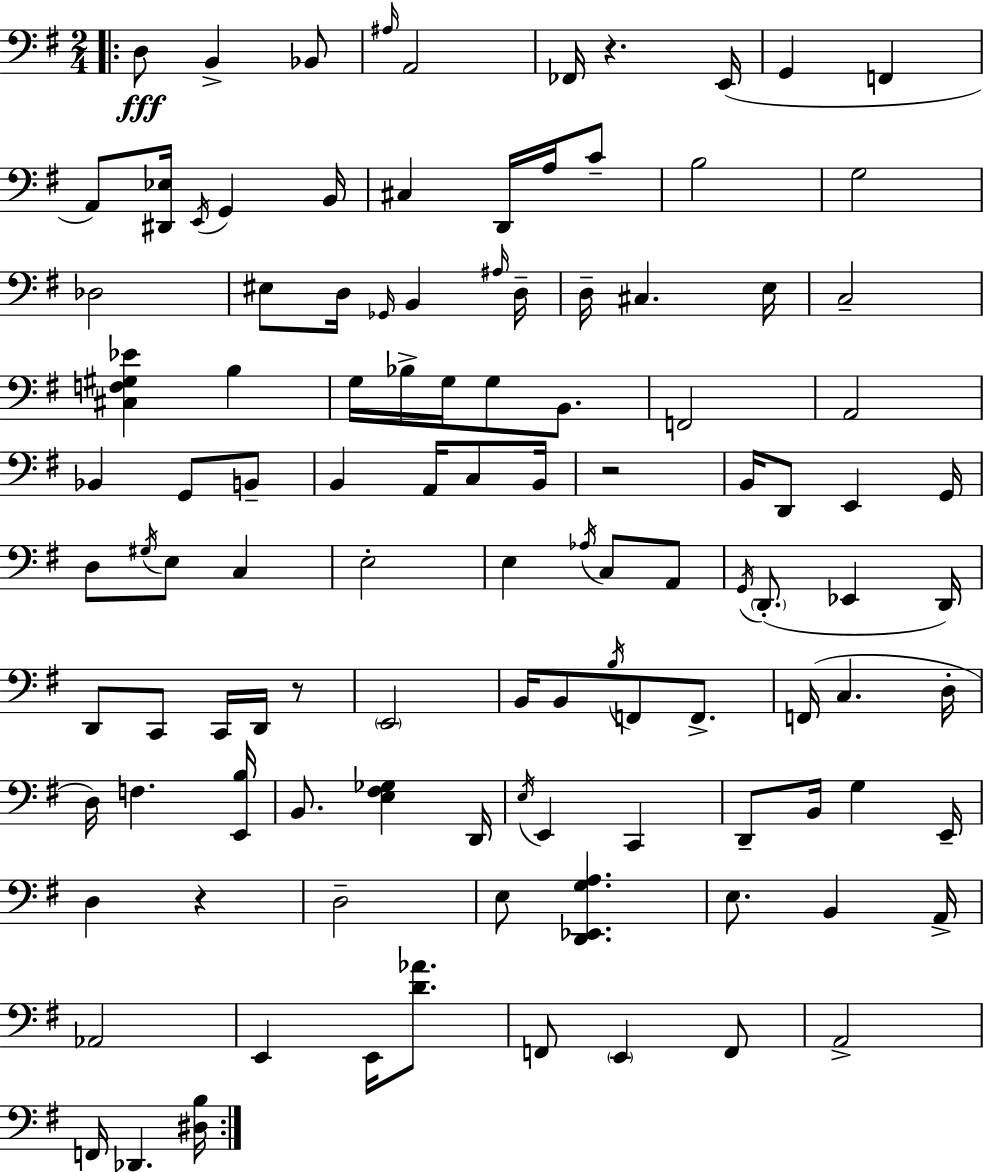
{
  \clef bass
  \numericTimeSignature
  \time 2/4
  \key e \minor
  \repeat volta 2 { \bar ".|:" d8\fff b,4-> bes,8 | \grace { ais16 } a,2 | fes,16 r4. e,16( | g,4 f,4 | \break a,8) <dis, ees>16 \acciaccatura { e,16 } g,4 b,16 | cis4 d,16 a16 c'8-- | b2 | g2 | \break des2 | eis8 d16 \grace { ges,16 } b,4 \grace { ais16 } d16-- | d16-- cis4. e16 | c2-- | \break <cis f gis ees'>4 b4 | g16 bes16-> g16 g8 b,8. | f,2 | a,2 | \break bes,4 g,8 b,8-- | b,4 a,16 c8 b,16 | r2 | b,16 d,8 e,4 g,16 | \break d8 \acciaccatura { gis16 } e8 c4 | e2-. | e4 \acciaccatura { aes16 } c8 a,8 | \acciaccatura { g,16 }( \parenthesize d,8.-. ees,4 d,16) | \break d,8 c,8 c,16 d,16 r8 | \parenthesize e,2 | b,16 b,8 \acciaccatura { b16 } f,8 f,8.-> | f,16( c4. d16-. | \break d16) f4. <e, b>16 | b,8. <e fis ges>4 d,16 | \acciaccatura { e16 } e,4 c,4 | d,8-- b,16 g4 e,16-- | \break d4 r4 | d2-- | e8 <d, ees, g a>4. | e8. b,4 a,16-> | \break aes,2 | e,4 e,16 <d' aes'>8. | f,8 \parenthesize e,4 f,8 | a,2-> | \break f,16 des,4. <dis b>16 | }
}